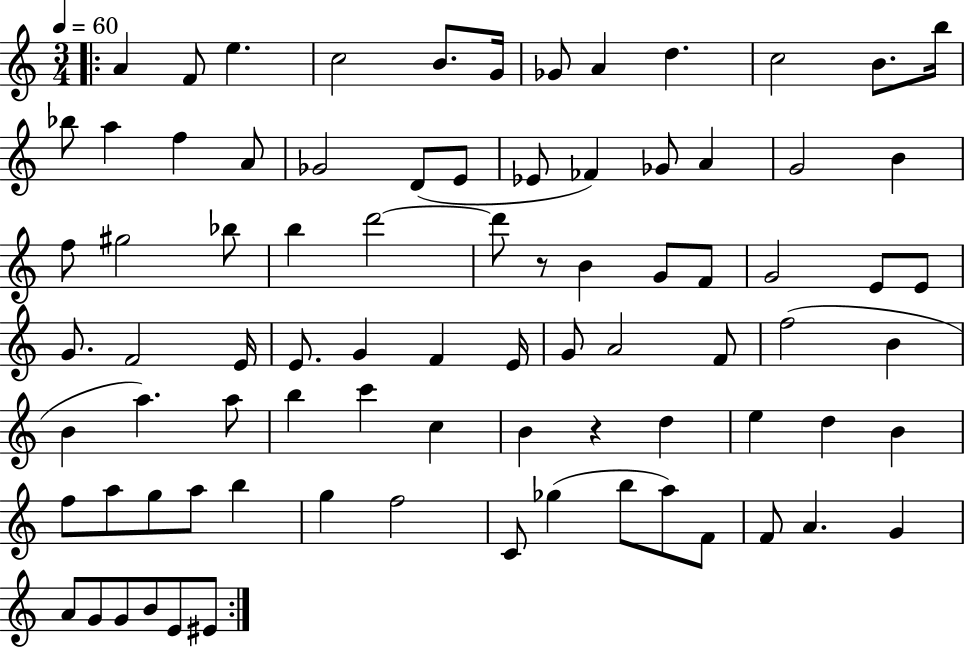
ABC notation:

X:1
T:
M:3/4
L:1/8
Q:1/4=60
K:C
|: A2 F e3 | c4 B3/2 G/2 | _G A2 d3 | c4 B3/2 b/2 |
_b a2 f2 A | _G4 (D E | _E _F2) _G A2 | G4 B2 |
f ^g4 _b | b2 d'4- | d' z B2 G F | G4 E E |
G3/2 F4 E/2 | E3/2 G2 F2 E/2 | G A4 F | (f4 B2 |
B2 a3) a | b2 c'2 c2 | B2 z2 d2 | e2 d2 B2 |
f a g a b2 | g2 f4 | C (_g2 b a) F | F A3 G2 |
A G G B E ^E :|